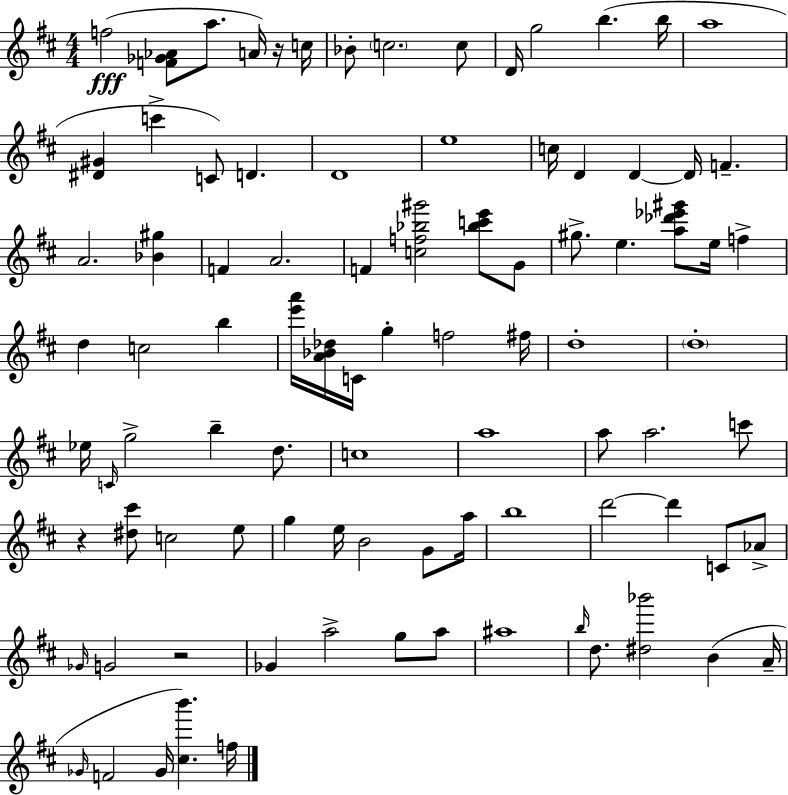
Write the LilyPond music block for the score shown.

{
  \clef treble
  \numericTimeSignature
  \time 4/4
  \key d \major
  f''2(\fff <f' ges' aes'>8 a''8. a'16) r16 c''16 | bes'8-. \parenthesize c''2. c''8 | d'16 g''2 b''4.( b''16 | a''1 | \break <dis' gis'>4 c'''4-> c'8) d'4. | d'1 | e''1 | c''16 d'4 d'4~ d'16 f'4.-- | \break a'2. <bes' gis''>4 | f'4 a'2. | f'4 <c'' f'' bes'' gis'''>2 <bes'' c''' e'''>8 g'8 | gis''8.-> e''4. <a'' des''' ees''' gis'''>8 e''16 f''4-> | \break d''4 c''2 b''4 | <e''' a'''>16 <a' bes' des''>16 c'16 g''4-. f''2 fis''16 | d''1-. | \parenthesize d''1-. | \break ees''16 \grace { c'16 } g''2-> b''4-- d''8. | c''1 | a''1 | a''8 a''2. c'''8 | \break r4 <dis'' cis'''>8 c''2 e''8 | g''4 e''16 b'2 g'8 a''16 | b''1 | d'''2~ d'''4 c'8 aes'8-> | \break \grace { ges'16 } g'2 r2 | ges'4 a''2-> g''8 a''8 | ais''1 | \grace { b''16 } d''8. <dis'' bes'''>2 b'4( a'16-- | \break \grace { ges'16 } f'2 ges'16 <cis'' b'''>4.) f''16 | \bar "|."
}